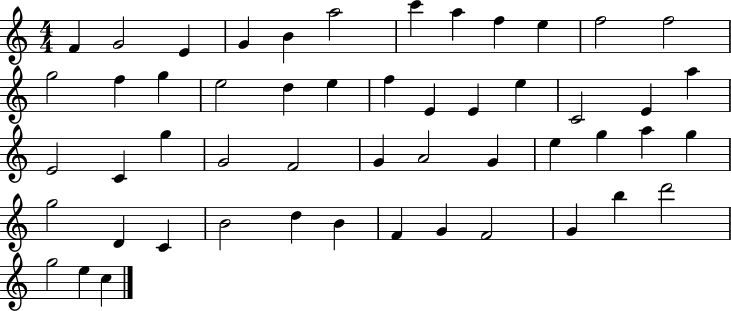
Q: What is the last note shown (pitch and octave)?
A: C5